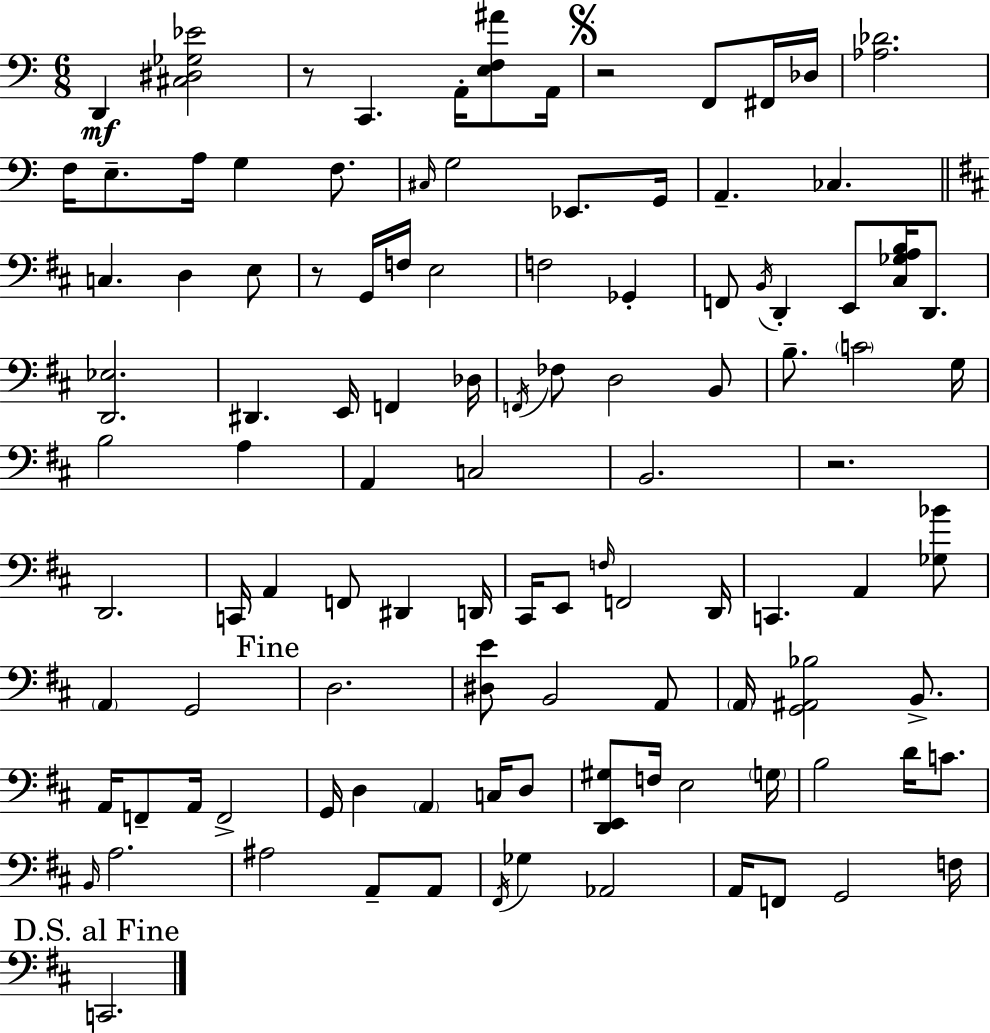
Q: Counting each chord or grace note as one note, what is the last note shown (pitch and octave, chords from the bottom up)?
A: C2